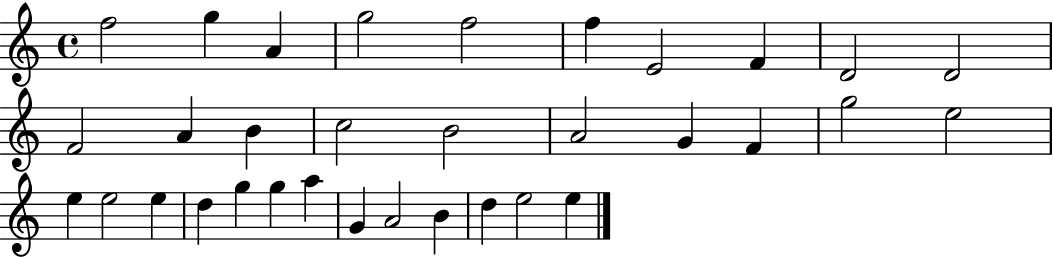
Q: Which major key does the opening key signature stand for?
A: C major